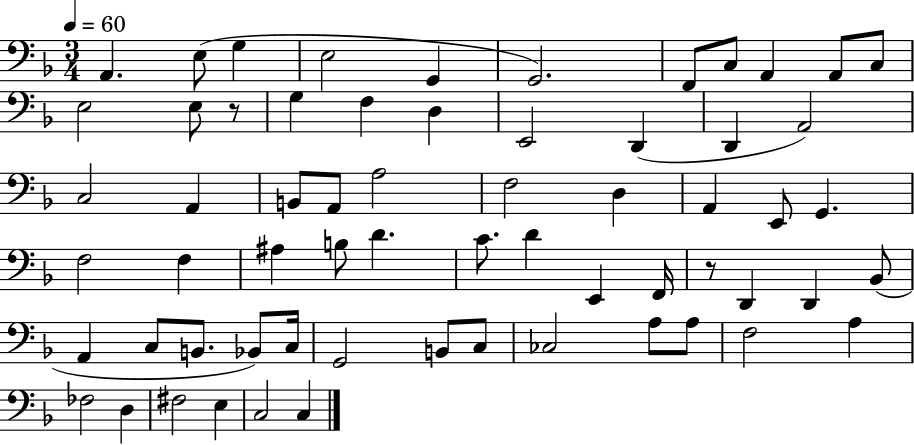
A2/q. E3/e G3/q E3/h G2/q G2/h. F2/e C3/e A2/q A2/e C3/e E3/h E3/e R/e G3/q F3/q D3/q E2/h D2/q D2/q A2/h C3/h A2/q B2/e A2/e A3/h F3/h D3/q A2/q E2/e G2/q. F3/h F3/q A#3/q B3/e D4/q. C4/e. D4/q E2/q F2/s R/e D2/q D2/q Bb2/e A2/q C3/e B2/e. Bb2/e C3/s G2/h B2/e C3/e Cb3/h A3/e A3/e F3/h A3/q Fb3/h D3/q F#3/h E3/q C3/h C3/q